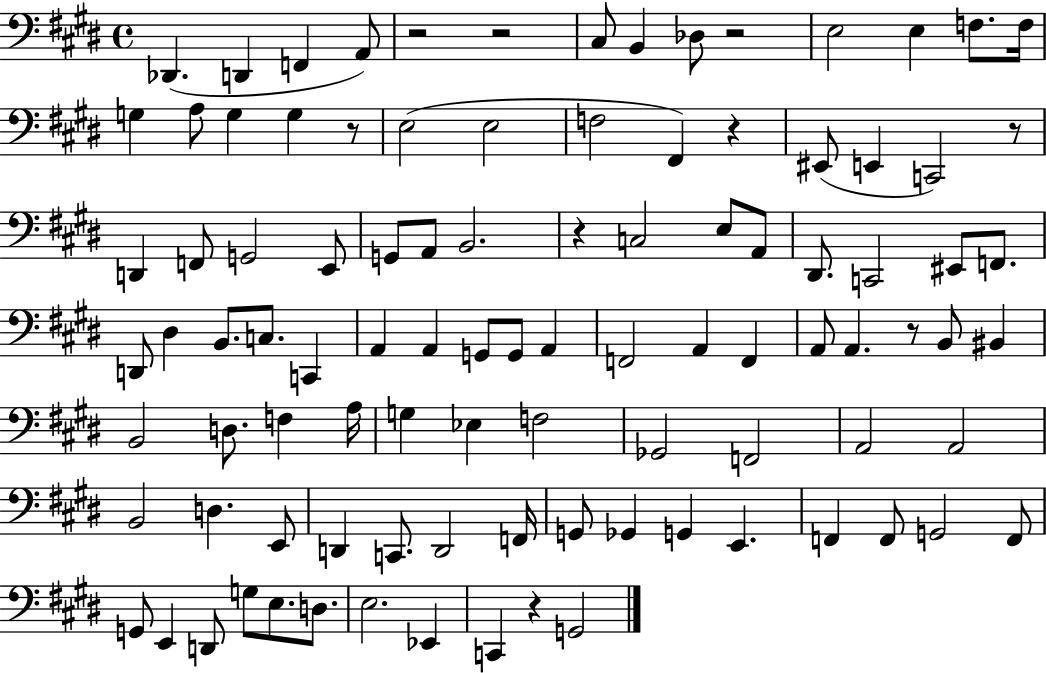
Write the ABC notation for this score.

X:1
T:
M:C
L:1/8
K:E clef=bass
(_D,,3 =D,,2 =F,,2 A,,) | z4 z4 | C, B,,2 _D, z4 | E,4 E,2 =F,3/2 =F,/2 |
=G,2 A, =G,2 =G,2 z | (E,4 E,4 | =F,4 ^F,,2) z2 | (^E,, =E,,2 =C,,4) z |
=D,,2 =F,, =G,,4 E,, | =G,, A,, B,,6 | z2 =C,4 E, A,, | D,,3/2 =C,,4 ^E,, =F,,3/2 |
=D,, ^D,2 B,,3/2 =C,3/2 =C,,2 | A,,2 A,,2 =G,, =G,, A,,2 | =F,,4 A,,2 =F,,2 | A,, A,,3 z B,, ^B,,2 |
B,,4 =D,3/2 =F,2 A,/2 | =G,2 _E,2 =F,4 | _G,,4 =F,,4 | A,,4 A,,4 |
B,,4 =D,3 E,, | =D,,2 =C,,3/2 =D,,4 =F,,/2 | =G,, _G,,2 =G,,2 E,,3 | =F,,2 =F,, =G,,4 =F,, |
=G,, E,,2 =D,, =G, E,3/2 =D,3/2 | E,6 _E,,2 | =C,,2 z2 =G,,4 |]